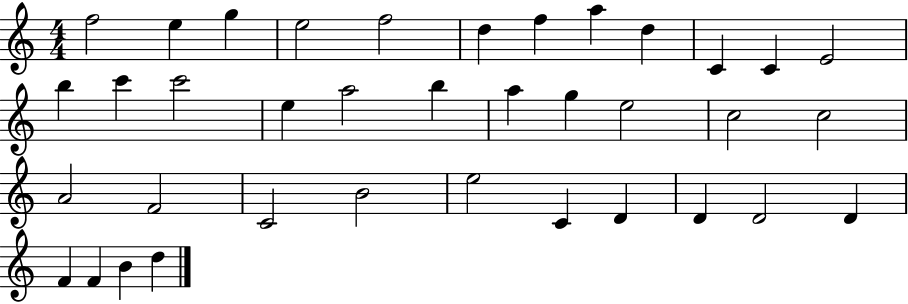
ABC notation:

X:1
T:
M:4/4
L:1/8
K:C
f4 e2 g2 | e4 f4 | d2 f2 a2 d2 | C2 C2 E4 |
b2 c'2 c'4 | e2 a4 b2 | a2 g2 e4 | c4 c4 |
A4 F4 | C4 B4 | e4 C2 D2 | D2 D4 D2 |
F2 F2 B2 d2 |]